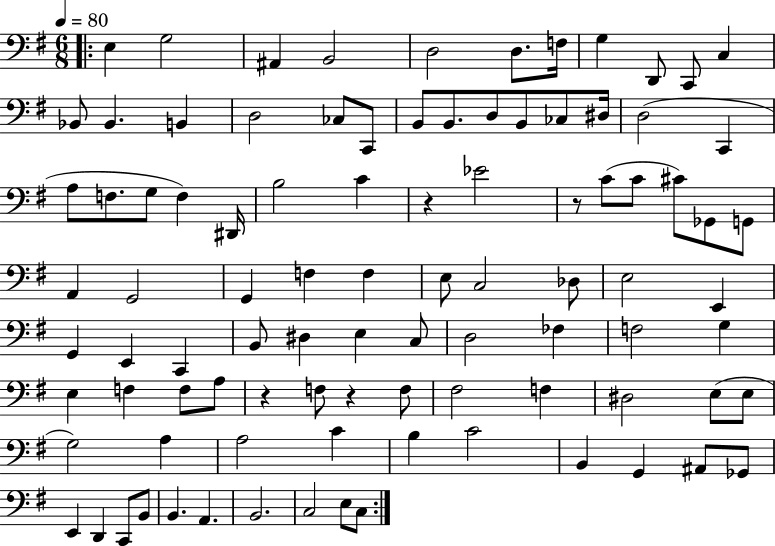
{
  \clef bass
  \numericTimeSignature
  \time 6/8
  \key g \major
  \tempo 4 = 80
  \repeat volta 2 { \bar ".|:" e4 g2 | ais,4 b,2 | d2 d8. f16 | g4 d,8 c,8 c4 | \break bes,8 bes,4. b,4 | d2 ces8 c,8 | b,8 b,8. d8 b,8 ces8 dis16 | d2( c,4 | \break a8 f8. g8 f4) dis,16 | b2 c'4 | r4 ees'2 | r8 c'8( c'8 cis'8) ges,8 g,8 | \break a,4 g,2 | g,4 f4 f4 | e8 c2 des8 | e2 e,4 | \break g,4 e,4 c,4 | b,8 dis4 e4 c8 | d2 fes4 | f2 g4 | \break e4 f4 f8 a8 | r4 f8 r4 f8 | fis2 f4 | dis2 e8( e8 | \break g2) a4 | a2 c'4 | b4 c'2 | b,4 g,4 ais,8 ges,8 | \break e,4 d,4 c,8 b,8 | b,4. a,4. | b,2. | c2 e8 c8 | \break }
}